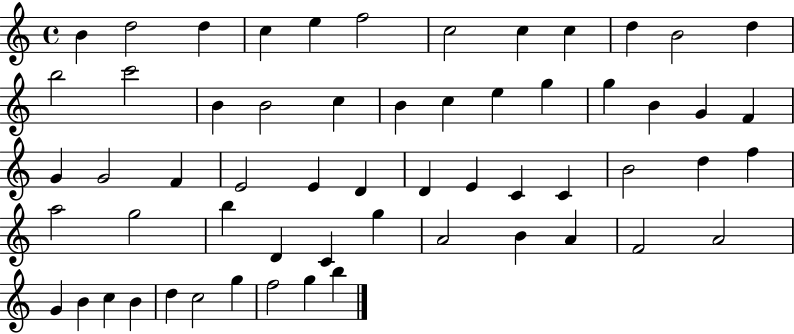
X:1
T:
M:C
L:1/8
K:C
B2 d4 d2 | c2 e2 f4 | c4 c2 c2 | d2 B4 d2 |
b4 c'4 | B2 B4 c2 | B2 c2 e2 g2 | g2 B2 G2 F2 |
G2 G4 F2 | E4 E2 D2 | D2 E2 C2 C2 | B4 d2 f2 |
a4 g4 | b2 D2 C2 g2 | A4 B2 A2 | F4 A4 |
G2 B2 c2 B2 | d2 c4 g2 | f4 g2 b2 |]